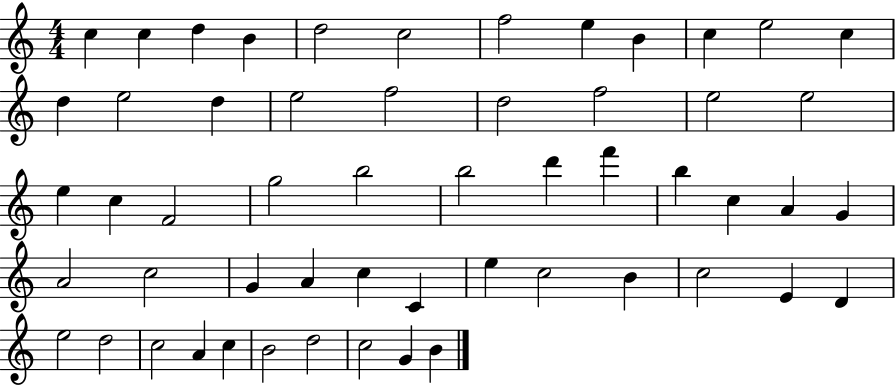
X:1
T:
M:4/4
L:1/8
K:C
c2 c2 d2 B2 | d4 c4 | f4 e2 B2 | c2 e4 c2 |
d2 e4 d2 | e4 f4 | d4 f4 | e4 e4 |
e2 c2 F4 | g4 b4 | b4 d'2 f'2 | b2 c2 A2 G2 |
A4 c4 | G2 A2 c2 C2 | e2 c4 B2 | c4 E2 D2 |
e4 d4 | c4 A2 c2 | B4 d4 | c4 G2 B2 |]